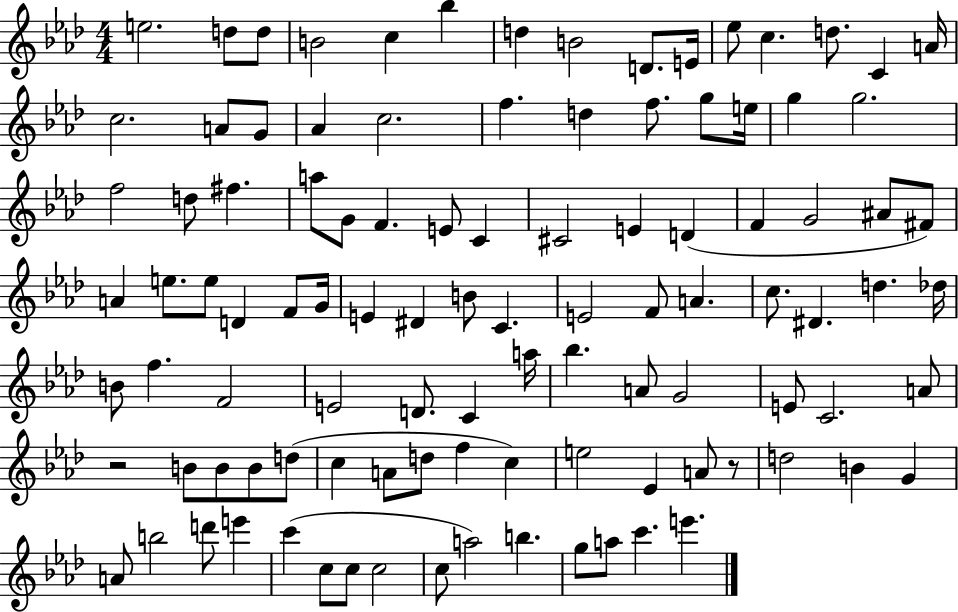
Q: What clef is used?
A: treble